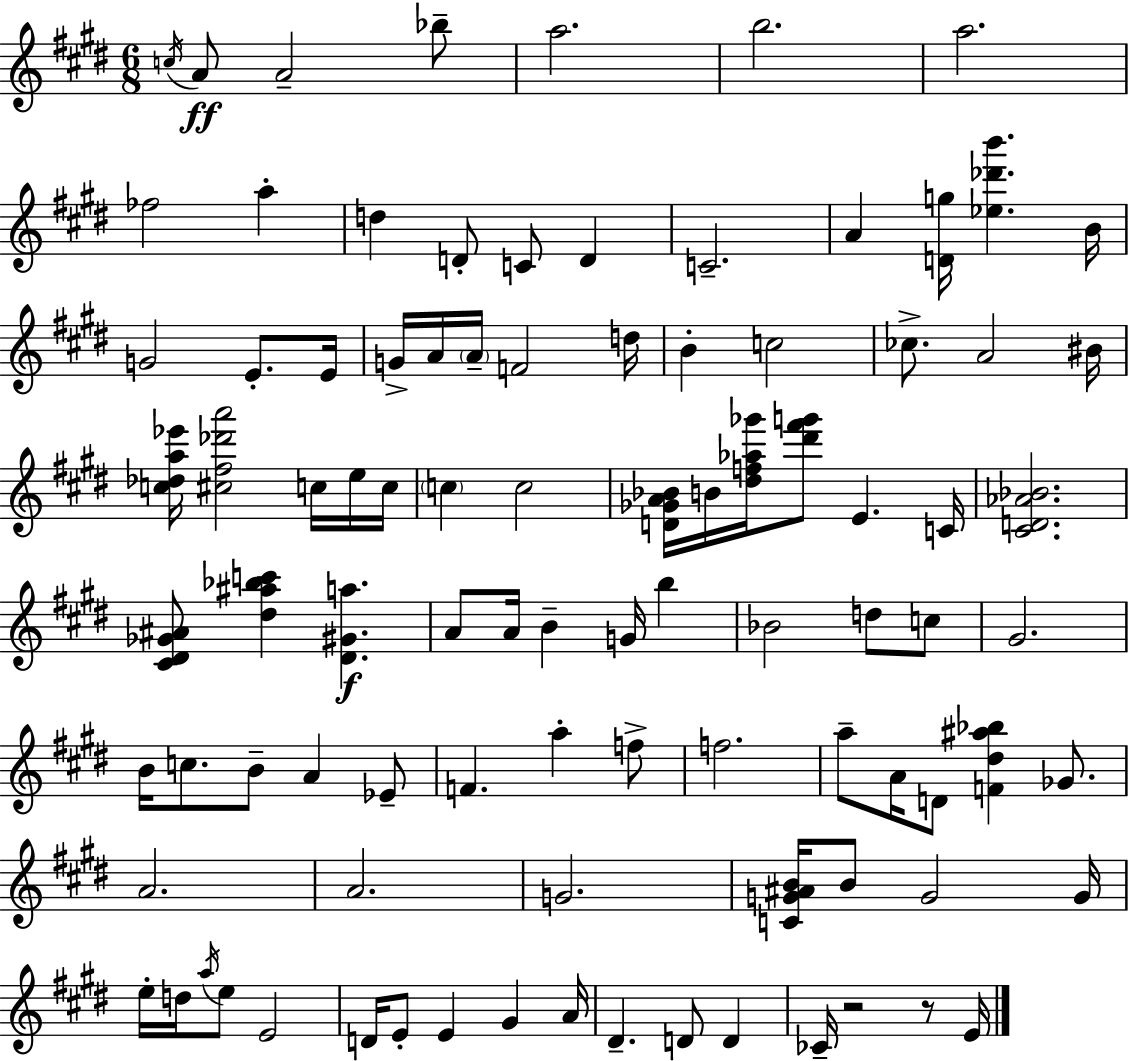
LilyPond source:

{
  \clef treble
  \numericTimeSignature
  \time 6/8
  \key e \major
  \acciaccatura { c''16 }\ff a'8 a'2-- bes''8-- | a''2. | b''2. | a''2. | \break fes''2 a''4-. | d''4 d'8-. c'8 d'4 | c'2.-- | a'4 <d' g''>16 <ees'' des''' b'''>4. b'16 | \break g'2 e'8.-. e'16 | g'16-> a'16 \parenthesize a'16-- f'2 d''16 | b'4-. c''2 | ces''8.-> a'2 bis'16 | \break <c'' des'' a'' ees'''>16 <cis'' fis'' des''' a'''>2 c''16 e''16 c''16 | \parenthesize c''4 c''2 | <d' ges' a' bes'>16 b'16 <dis'' f'' aes'' ges'''>16 <dis''' fis''' g'''>8 e'4. c'16 | <cis' d' aes' bes'>2. | \break <cis' dis' ges' ais'>8 <dis'' ais'' bes'' c'''>4 <dis' gis' a''>4.\f | a'8 a'16 b'4-- g'16 b''4 | bes'2 d''8 c''8 | gis'2. | \break b'16 c''8. b'8-- a'4 ees'8-- | f'4. a''4-. f''8-> | f''2. | a''8-- a'16 d'8 <f' dis'' ais'' bes''>4 ges'8. | \break a'2. | a'2. | g'2. | <c' g' ais' b'>16 b'8 g'2 g'16 | \break e''16-. d''16 \acciaccatura { a''16 } e''8 e'2 | d'16 e'8-. e'4 gis'4 a'16 | dis'4.-- d'8 d'4 | ces'16-- r2 r8 e'16 | \break \bar "|."
}